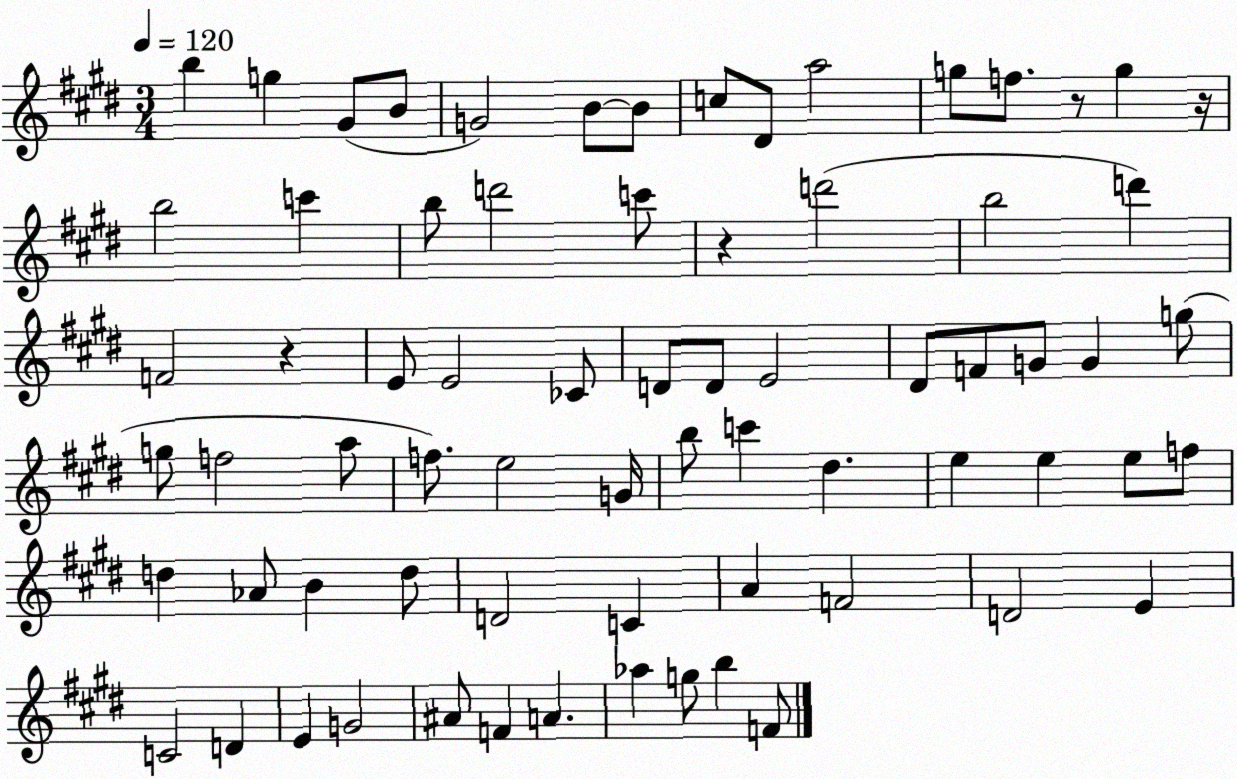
X:1
T:
M:3/4
L:1/8
Q:1/4=120
K:E
b2 =g2 (^G B | =G4) B- B | =c D a4 | =g =f3/2 z =g2 z/2 |
b4 =c'2 | b =d'4 =c' | z2 (=d'4 | b4 =d'2) |
=F4 z2 | E E4 _C | =D =D E4 | D =F =G =G2 (=g |
=g =f4 a | =f3/2) e4 =G/2 | b =c'2 d3 | e2 e2 e =f |
=d2 _A B2 =d | =D4 =C2 | A2 =F4 | =D4 E2 |
=C4 =D2 | E2 =G4 | ^A =F2 =A3 | _a2 =g b2 =F |]